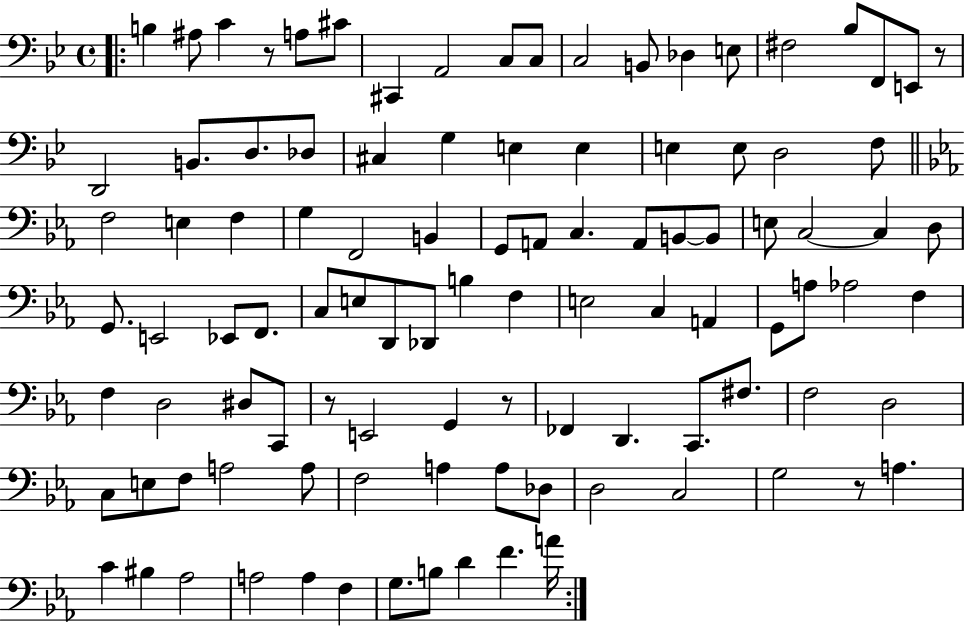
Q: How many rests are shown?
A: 5